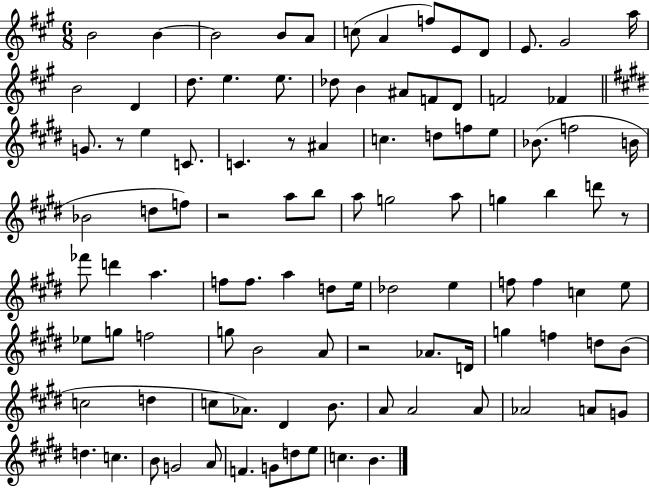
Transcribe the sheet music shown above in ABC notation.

X:1
T:
M:6/8
L:1/8
K:A
B4 B2- | B4 B A | (=c A2 =f) E D | E3/2 G4 a/2 |
B4 D2 | d3/2 e3 e3/2 | _d B2 ^A =F =D | =F4 _F2 ||
K:E
=G3/2 z e2 =C3/2 | =C3 z ^A2 | =c3 =d =f e | (_B3/2 =f4 =B/2 |
_B4 =d =f) | z4 a b | a =g4 a | =g2 b2 =d' z |
_f' =d'2 a3 | =f =f3/2 a2 =d e/2 | _d4 e2 | =f =f2 =c2 e |
_e =g =f4 | =g B4 A | z4 _A3/2 =D/2 | =g2 =f2 =d (B |
=c4 =d2 | =c _A3/2) D2 B3/2 | A A4 A | _A4 =A =G |
=d3 =c3 | B =G4 A | =F3 =G =d e | =c3 B3 |]